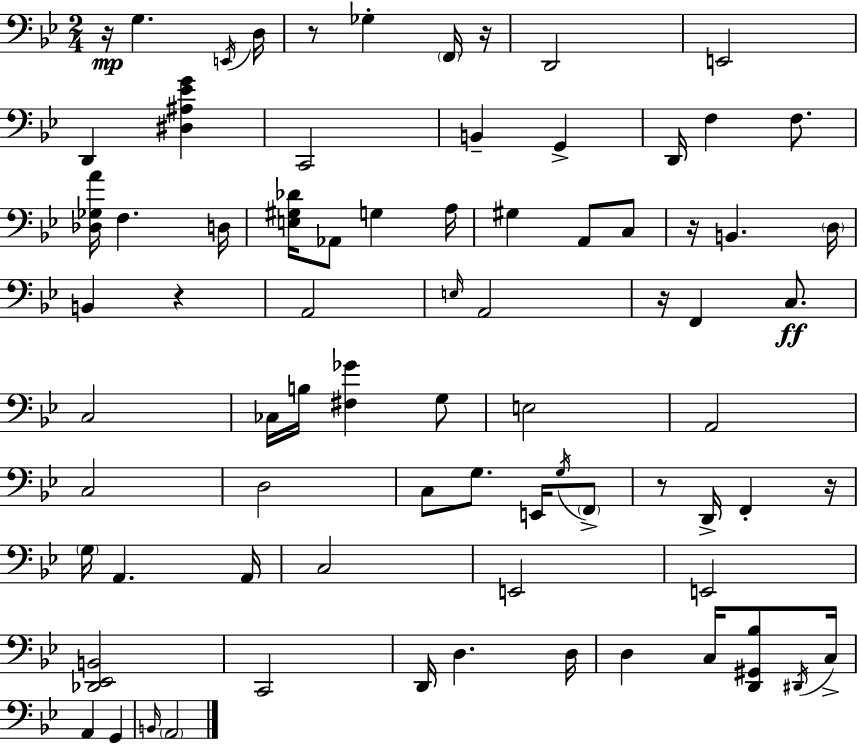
{
  \clef bass
  \numericTimeSignature
  \time 2/4
  \key g \minor
  r16\mp g4. \acciaccatura { e,16 } d16 | r8 ges4-. \parenthesize f,16 r16 | d,2 | e,2 | \break d,4 <dis ais ees' g'>4 | c,2 | b,4-- g,4-> | d,16 f4 f8. | \break <des ges a'>16 f4. d16 | <e gis des'>16 aes,8 g4 a16 | gis4 a,8 c8 | r16 b,4. \parenthesize d16 | \break b,4 r4 | a,2 | \grace { e16 } a,2 | r16 f,4 c8.\ff | \break c2 | ces16 b16 <fis ges'>4 g8 | e2 | a,2 | \break c2 | d2 | c8 g8. e,16 \acciaccatura { g16 } \parenthesize f,8-> | r8 d,16-> f,4-. r16 | \break \parenthesize g16 a,4. a,16 | c2 | e,2 | e,2 | \break <des, ees, b,>2 | c,2 | d,16 d4. d16 | d4 c16 <d, gis, bes>8 \acciaccatura { dis,16 } c16-> | \break a,4 g,4 | \grace { b,16 } \parenthesize a,2 | \bar "|."
}